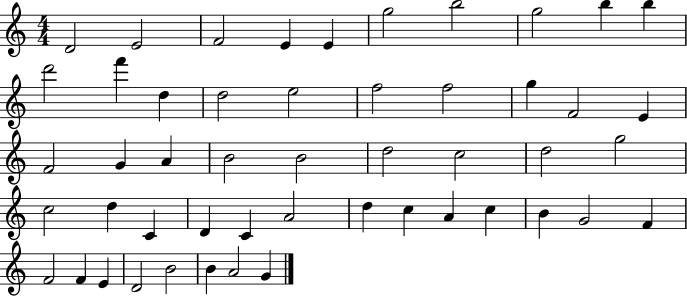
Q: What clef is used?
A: treble